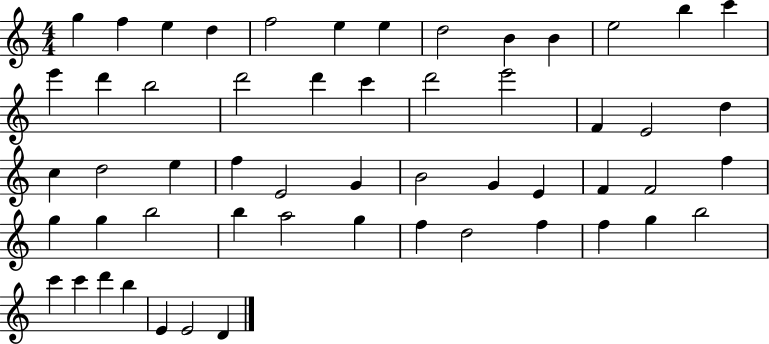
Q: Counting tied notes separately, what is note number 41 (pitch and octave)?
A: A5